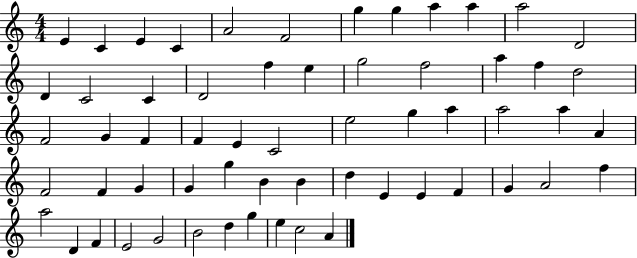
{
  \clef treble
  \numericTimeSignature
  \time 4/4
  \key c \major
  e'4 c'4 e'4 c'4 | a'2 f'2 | g''4 g''4 a''4 a''4 | a''2 d'2 | \break d'4 c'2 c'4 | d'2 f''4 e''4 | g''2 f''2 | a''4 f''4 d''2 | \break f'2 g'4 f'4 | f'4 e'4 c'2 | e''2 g''4 a''4 | a''2 a''4 a'4 | \break f'2 f'4 g'4 | g'4 g''4 b'4 b'4 | d''4 e'4 e'4 f'4 | g'4 a'2 f''4 | \break a''2 d'4 f'4 | e'2 g'2 | b'2 d''4 g''4 | e''4 c''2 a'4 | \break \bar "|."
}